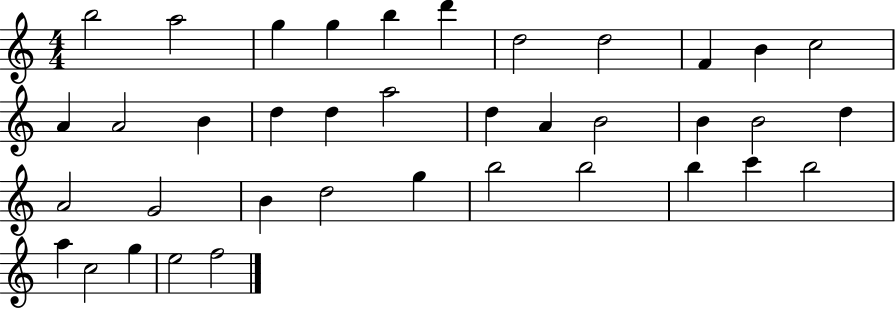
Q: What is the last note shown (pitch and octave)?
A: F5